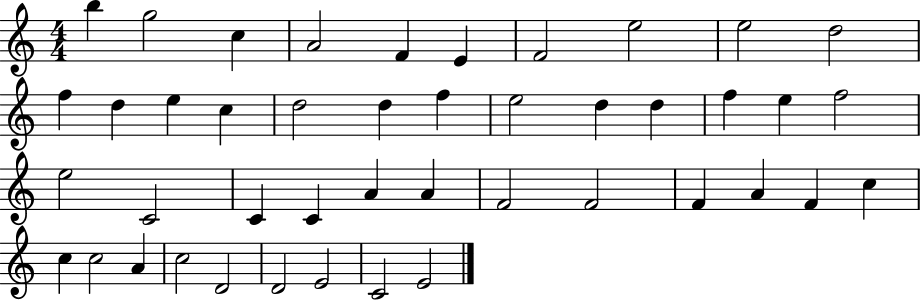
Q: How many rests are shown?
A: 0